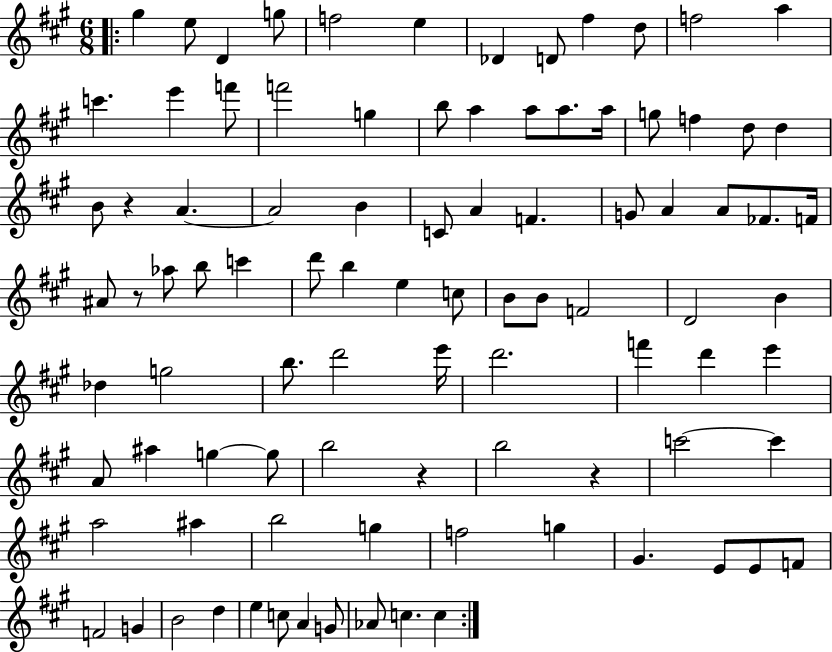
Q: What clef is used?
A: treble